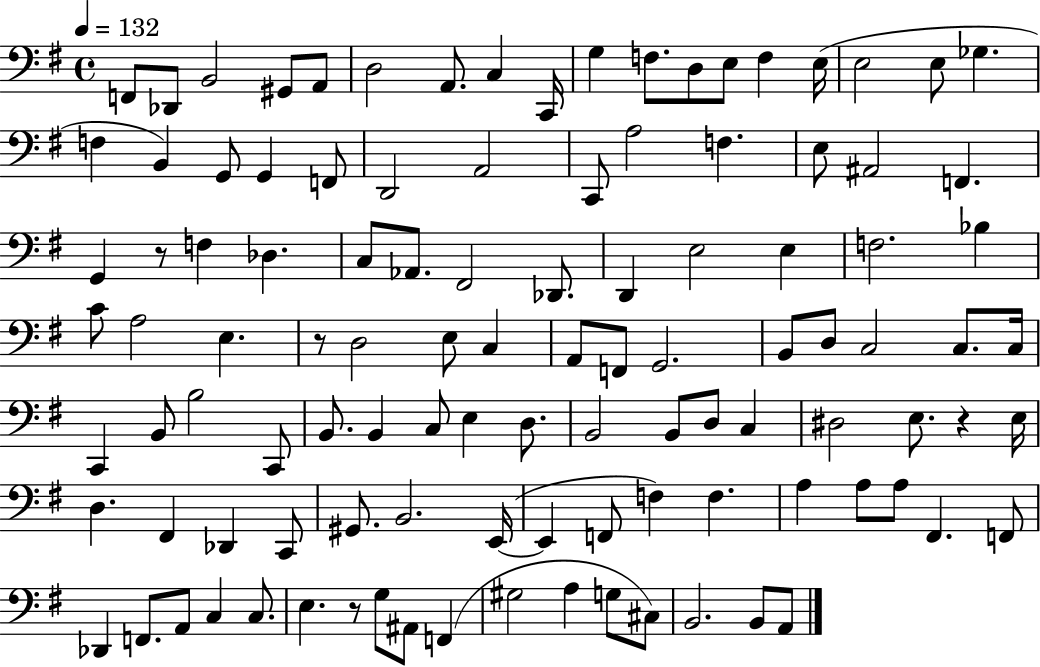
{
  \clef bass
  \time 4/4
  \defaultTimeSignature
  \key g \major
  \tempo 4 = 132
  f,8 des,8 b,2 gis,8 a,8 | d2 a,8. c4 c,16 | g4 f8. d8 e8 f4 e16( | e2 e8 ges4. | \break f4 b,4) g,8 g,4 f,8 | d,2 a,2 | c,8 a2 f4. | e8 ais,2 f,4. | \break g,4 r8 f4 des4. | c8 aes,8. fis,2 des,8. | d,4 e2 e4 | f2. bes4 | \break c'8 a2 e4. | r8 d2 e8 c4 | a,8 f,8 g,2. | b,8 d8 c2 c8. c16 | \break c,4 b,8 b2 c,8 | b,8. b,4 c8 e4 d8. | b,2 b,8 d8 c4 | dis2 e8. r4 e16 | \break d4. fis,4 des,4 c,8 | gis,8. b,2. e,16~( | e,4 f,8 f4) f4. | a4 a8 a8 fis,4. f,8 | \break des,4 f,8. a,8 c4 c8. | e4. r8 g8 ais,8 f,4( | gis2 a4 g8 cis8) | b,2. b,8 a,8 | \break \bar "|."
}